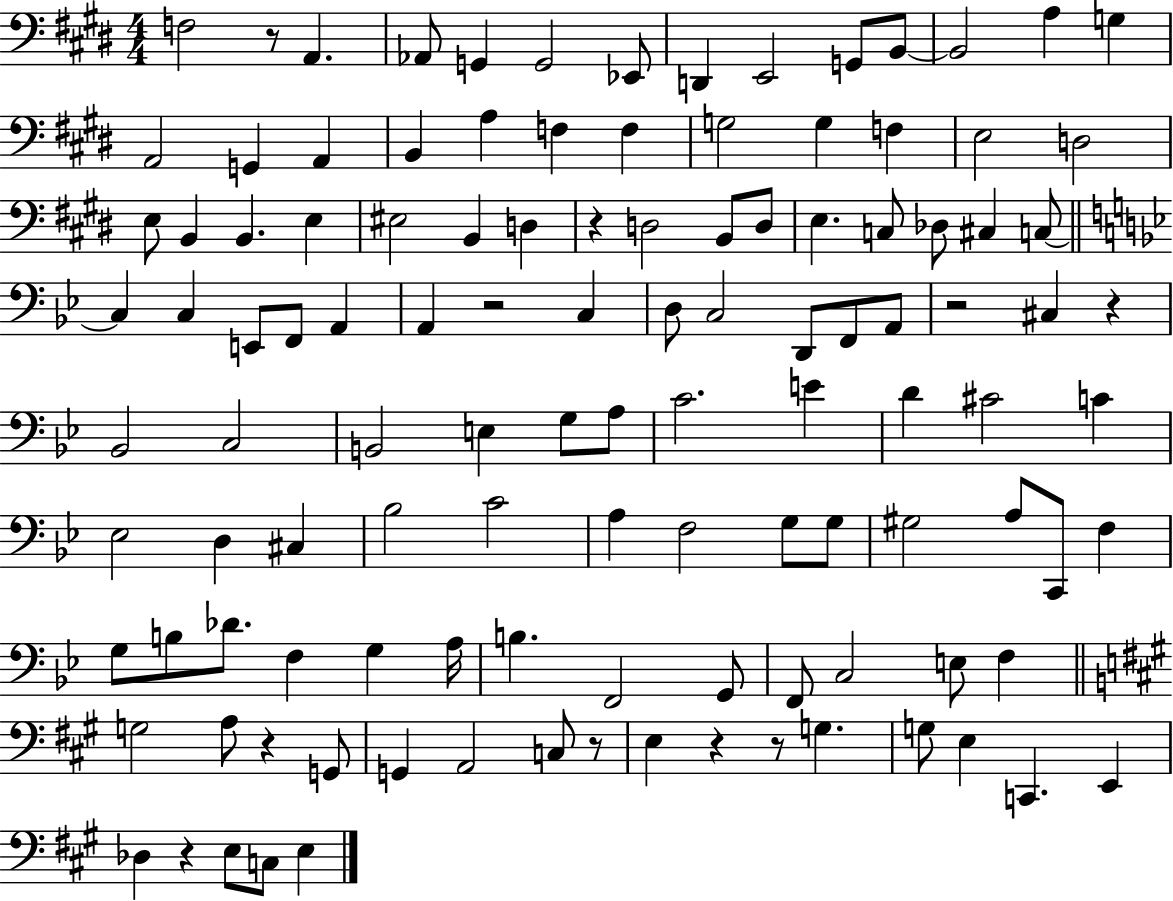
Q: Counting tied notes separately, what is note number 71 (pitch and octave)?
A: F3